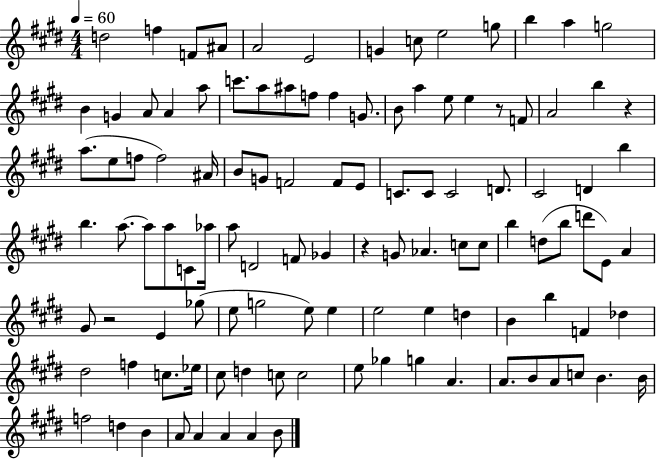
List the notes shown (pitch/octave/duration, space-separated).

D5/h F5/q F4/e A#4/e A4/h E4/h G4/q C5/e E5/h G5/e B5/q A5/q G5/h B4/q G4/q A4/e A4/q A5/e C6/e. A5/e A#5/e F5/e F5/q G4/e. B4/e A5/q E5/e E5/q R/e F4/e A4/h B5/q R/q A5/e. E5/e F5/e F5/h A#4/s B4/e G4/e F4/h F4/e E4/e C4/e. C4/e C4/h D4/e. C#4/h D4/q B5/q B5/q. A5/e. A5/e A5/e C4/e Ab5/s A5/e D4/h F4/e Gb4/q R/q G4/e Ab4/q. C5/e C5/e B5/q D5/e B5/e D6/e E4/e A4/q G#4/e R/h E4/q Gb5/e E5/e G5/h E5/e E5/q E5/h E5/q D5/q B4/q B5/q F4/q Db5/q D#5/h F5/q C5/e. Eb5/s C#5/e D5/q C5/e C5/h E5/e Gb5/q G5/q A4/q. A4/e. B4/e A4/e C5/e B4/q. B4/s F5/h D5/q B4/q A4/e A4/q A4/q A4/q B4/e